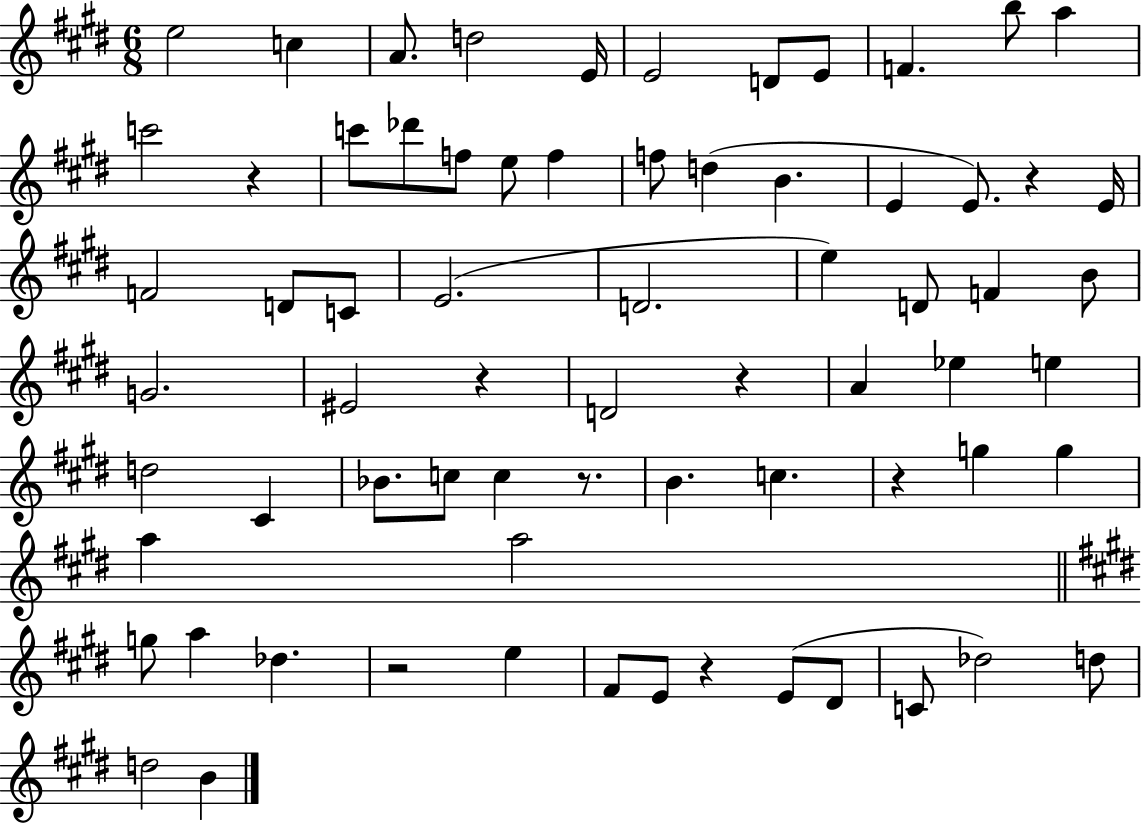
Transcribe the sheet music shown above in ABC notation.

X:1
T:
M:6/8
L:1/8
K:E
e4 =c2 | A3/2 =d4 E/2 | E4 =D E | =F3 b a2 |
=c'4 z2 | =c' _d' =f e =f2 | =f (=d2 B3 | E2 E3/2) z2 E/2 |
=F4 =D =C | (E6 | =D6 | e2) =D =F2 B |
=G6 | ^E4 z2 | =D4 z2 | A2 _e2 =e2 |
=d4 C2 | _B3/2 =c =c2 z3/2 | B3 =c3 | z2 =g2 =g2 |
a2 a4 ||
K:E
=g a2 _d3 | z4 e2 | F E z2 (E D | =C _d4) =d |
=d4 B2 |]